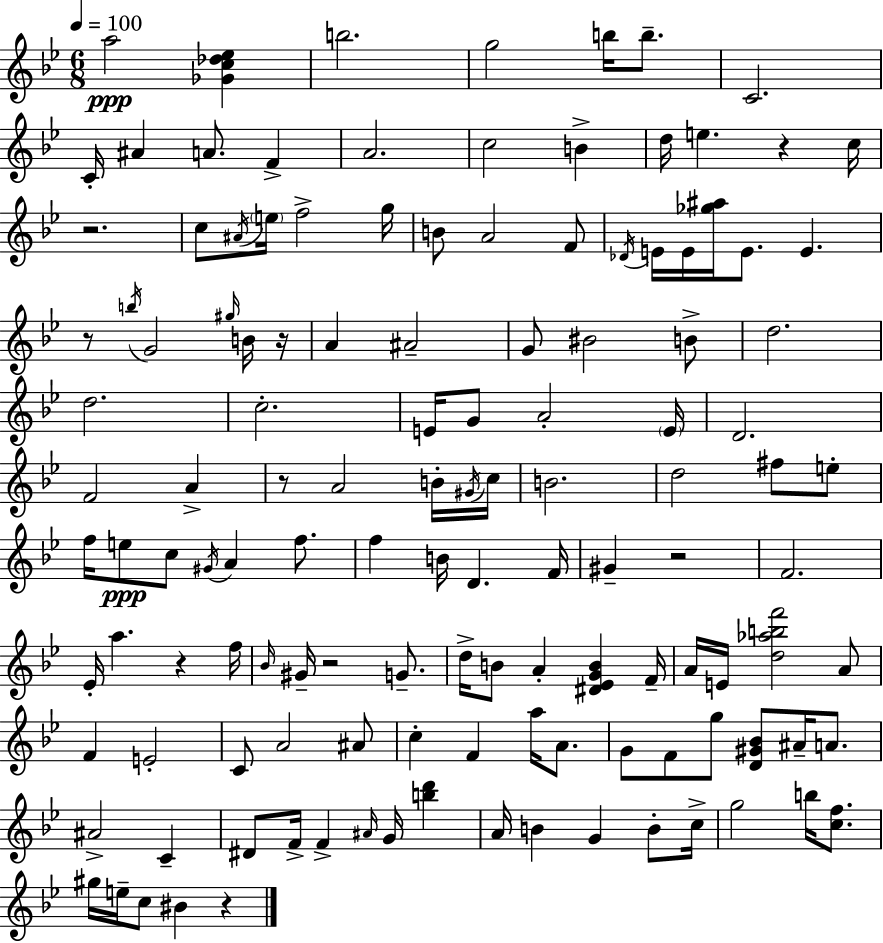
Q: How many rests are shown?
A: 9